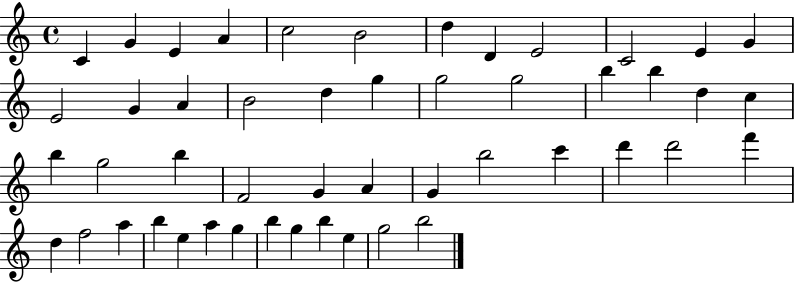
C4/q G4/q E4/q A4/q C5/h B4/h D5/q D4/q E4/h C4/h E4/q G4/q E4/h G4/q A4/q B4/h D5/q G5/q G5/h G5/h B5/q B5/q D5/q C5/q B5/q G5/h B5/q F4/h G4/q A4/q G4/q B5/h C6/q D6/q D6/h F6/q D5/q F5/h A5/q B5/q E5/q A5/q G5/q B5/q G5/q B5/q E5/q G5/h B5/h